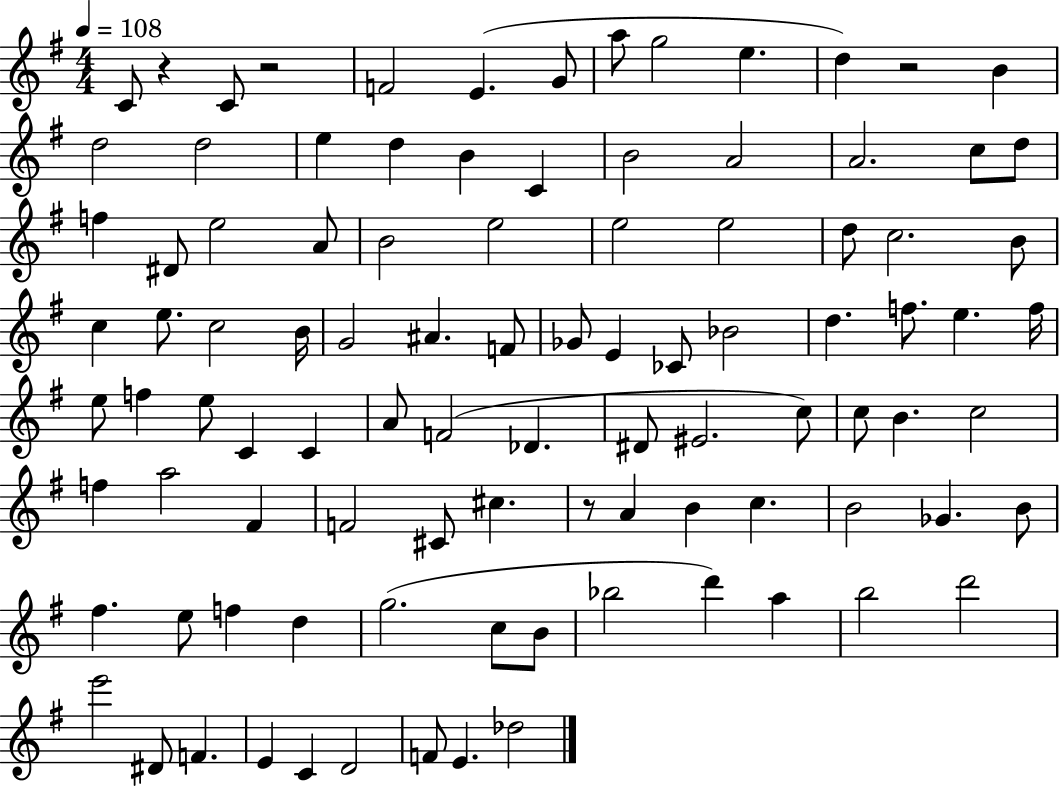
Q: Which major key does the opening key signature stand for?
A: G major